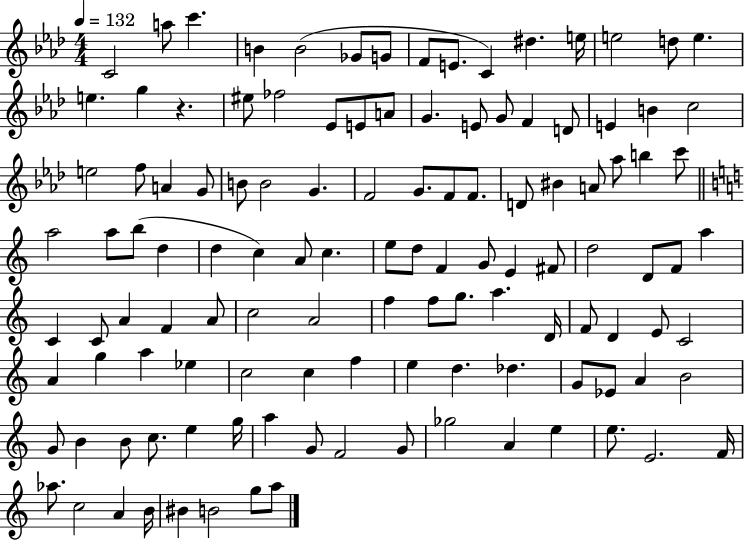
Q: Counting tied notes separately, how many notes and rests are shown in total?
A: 120